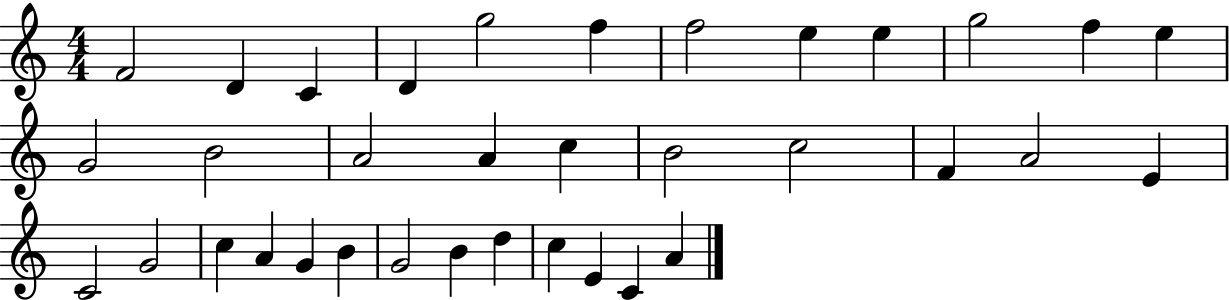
{
  \clef treble
  \numericTimeSignature
  \time 4/4
  \key c \major
  f'2 d'4 c'4 | d'4 g''2 f''4 | f''2 e''4 e''4 | g''2 f''4 e''4 | \break g'2 b'2 | a'2 a'4 c''4 | b'2 c''2 | f'4 a'2 e'4 | \break c'2 g'2 | c''4 a'4 g'4 b'4 | g'2 b'4 d''4 | c''4 e'4 c'4 a'4 | \break \bar "|."
}